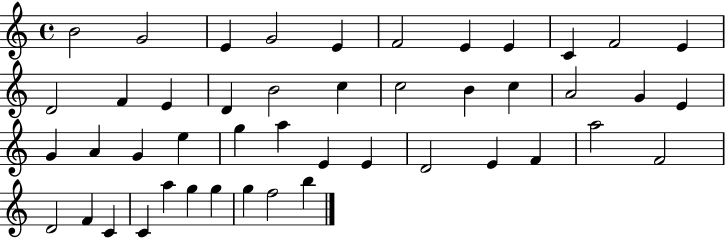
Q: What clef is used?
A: treble